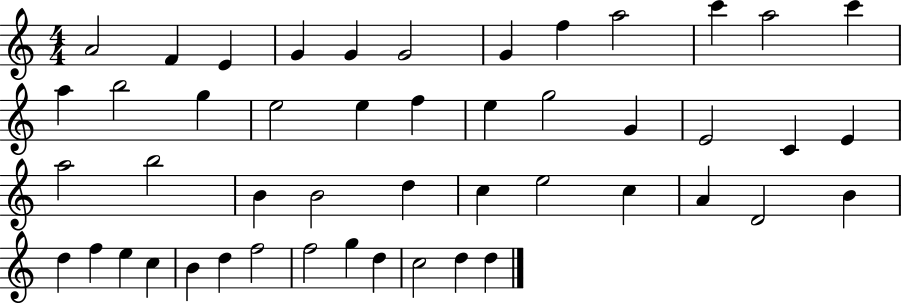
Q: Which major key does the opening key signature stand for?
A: C major